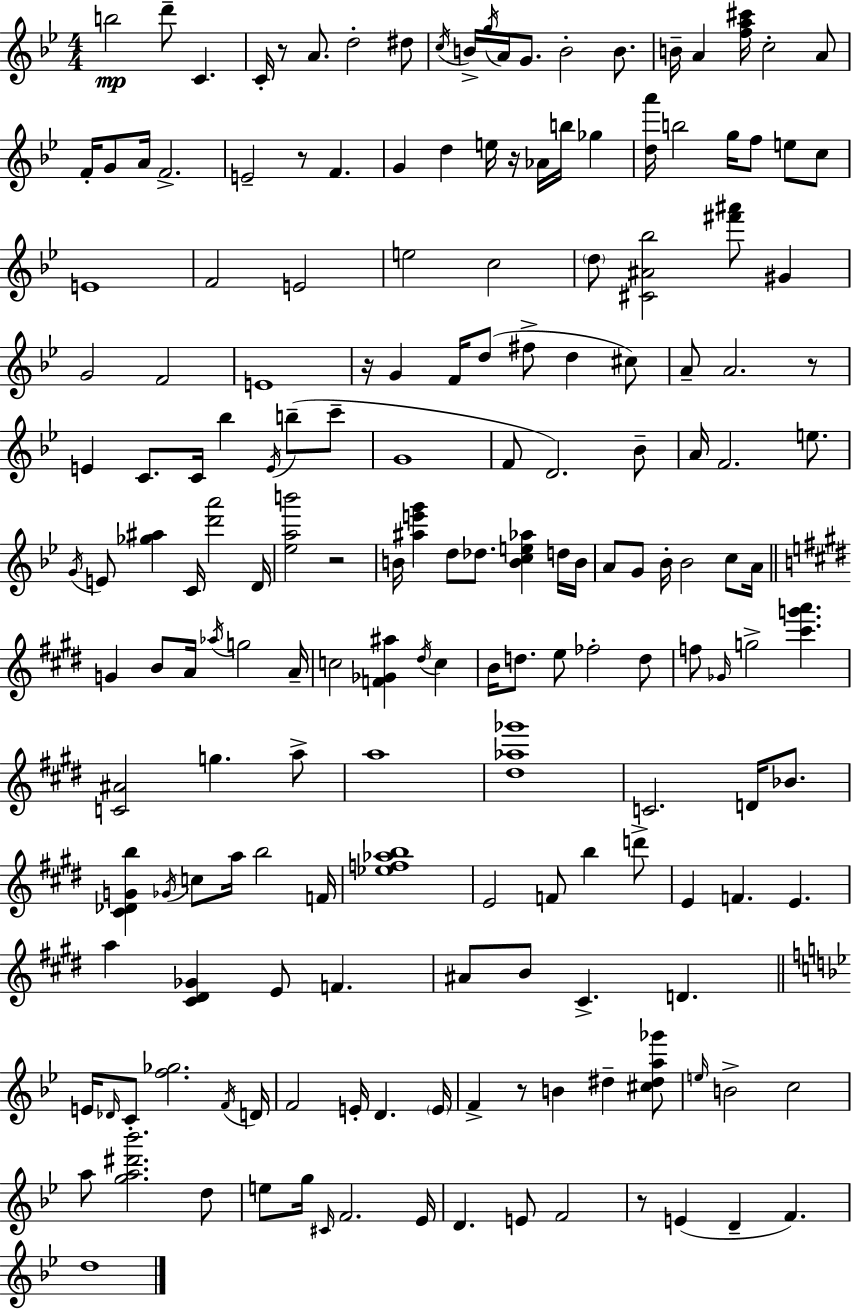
B5/h D6/e C4/q. C4/s R/e A4/e. D5/h D#5/e {C5/s} B4/s {G5/s} A4/s G4/e. B4/h B4/e. B4/s A4/q [F5,A5,C#6]/s C5/h A4/e F4/s G4/e A4/s F4/h. E4/h R/e F4/q. G4/q D5/q E5/s R/s Ab4/s B5/s Gb5/q [D5,A6]/s B5/h G5/s F5/e E5/e C5/e E4/w F4/h E4/h E5/h C5/h D5/e [C#4,A#4,Bb5]/h [F#6,A#6]/e G#4/q G4/h F4/h E4/w R/s G4/q F4/s D5/e F#5/e D5/q C#5/e A4/e A4/h. R/e E4/q C4/e. C4/s Bb5/q {E4/s} B5/e C6/e G4/w F4/e D4/h. Bb4/e A4/s F4/h. E5/e. {G4/s} E4/e [Gb5,A#5]/q C4/s [D6,A6]/h D4/s [Eb5,A5,B6]/h R/h B4/s [A#5,E6,G6]/q D5/e Db5/e. [B4,C5,E5,Ab5]/q D5/s B4/s A4/e G4/e Bb4/s Bb4/h C5/e A4/s G4/q B4/e A4/s {Ab5/s} G5/h A4/s C5/h [F4,Gb4,A#5]/q {D#5/s} C5/q B4/s D5/e. E5/e Fb5/h D5/e F5/e {Gb4/s} G5/h [C#6,G6,A6]/q. [C4,A#4]/h G5/q. A5/e A5/w [D#5,Ab5,Gb6]/w C4/h. D4/s Bb4/e. [C#4,Db4,G4,B5]/q {Gb4/s} C5/e A5/s B5/h F4/s [Eb5,F5,Ab5,B5]/w E4/h F4/e B5/q D6/e E4/q F4/q. E4/q. A5/q [C#4,D#4,Gb4]/q E4/e F4/q. A#4/e B4/e C#4/q. D4/q. E4/s {Db4/s} C4/e [F5,Gb5]/h. {F4/s} D4/s F4/h E4/s D4/q. E4/s F4/q R/e B4/q D#5/q [C#5,D#5,A5,Gb6]/e {E5/s} B4/h C5/h A5/e [G5,A5,D#6,Bb6]/h. D5/e E5/e G5/s {C#4/s} F4/h. Eb4/s D4/q. E4/e F4/h R/e E4/q D4/q F4/q. D5/w